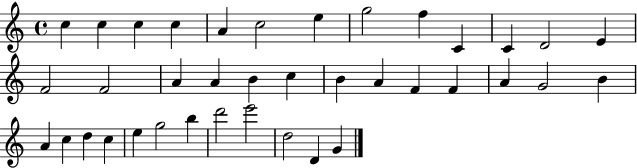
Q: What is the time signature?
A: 4/4